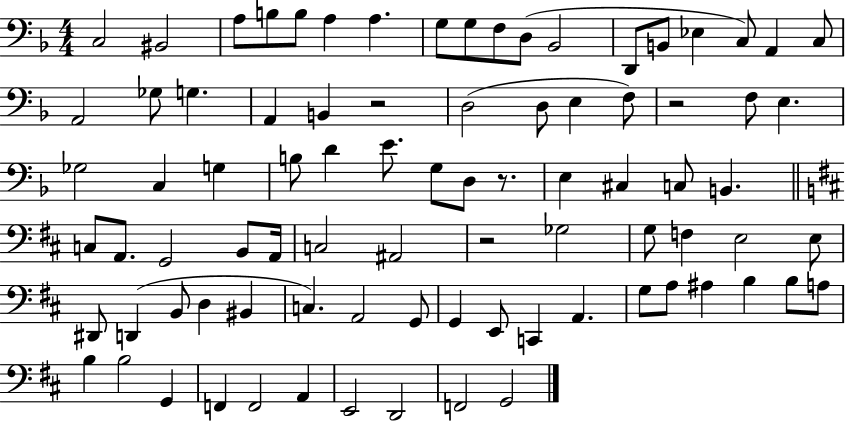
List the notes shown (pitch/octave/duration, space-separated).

C3/h B#2/h A3/e B3/e B3/e A3/q A3/q. G3/e G3/e F3/e D3/e Bb2/h D2/e B2/e Eb3/q C3/e A2/q C3/e A2/h Gb3/e G3/q. A2/q B2/q R/h D3/h D3/e E3/q F3/e R/h F3/e E3/q. Gb3/h C3/q G3/q B3/e D4/q E4/e. G3/e D3/e R/e. E3/q C#3/q C3/e B2/q. C3/e A2/e. G2/h B2/e A2/s C3/h A#2/h R/h Gb3/h G3/e F3/q E3/h E3/e D#2/e D2/q B2/e D3/q B#2/q C3/q. A2/h G2/e G2/q E2/e C2/q A2/q. G3/e A3/e A#3/q B3/q B3/e A3/e B3/q B3/h G2/q F2/q F2/h A2/q E2/h D2/h F2/h G2/h